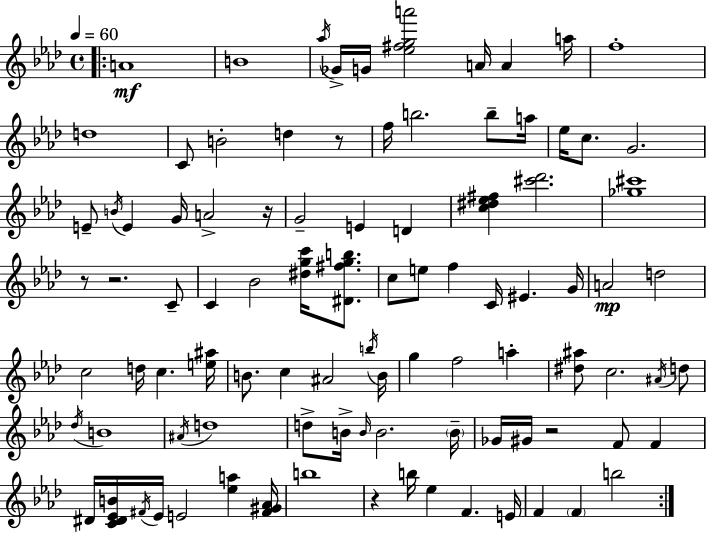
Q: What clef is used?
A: treble